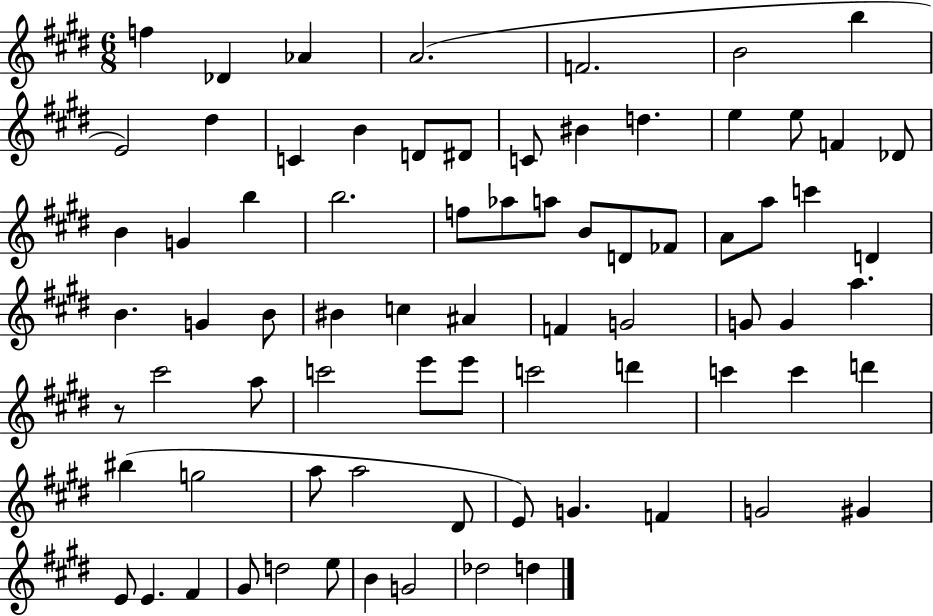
F5/q Db4/q Ab4/q A4/h. F4/h. B4/h B5/q E4/h D#5/q C4/q B4/q D4/e D#4/e C4/e B#4/q D5/q. E5/q E5/e F4/q Db4/e B4/q G4/q B5/q B5/h. F5/e Ab5/e A5/e B4/e D4/e Fb4/e A4/e A5/e C6/q D4/q B4/q. G4/q B4/e B#4/q C5/q A#4/q F4/q G4/h G4/e G4/q A5/q. R/e C#6/h A5/e C6/h E6/e E6/e C6/h D6/q C6/q C6/q D6/q B#5/q G5/h A5/e A5/h D#4/e E4/e G4/q. F4/q G4/h G#4/q E4/e E4/q. F#4/q G#4/e D5/h E5/e B4/q G4/h Db5/h D5/q